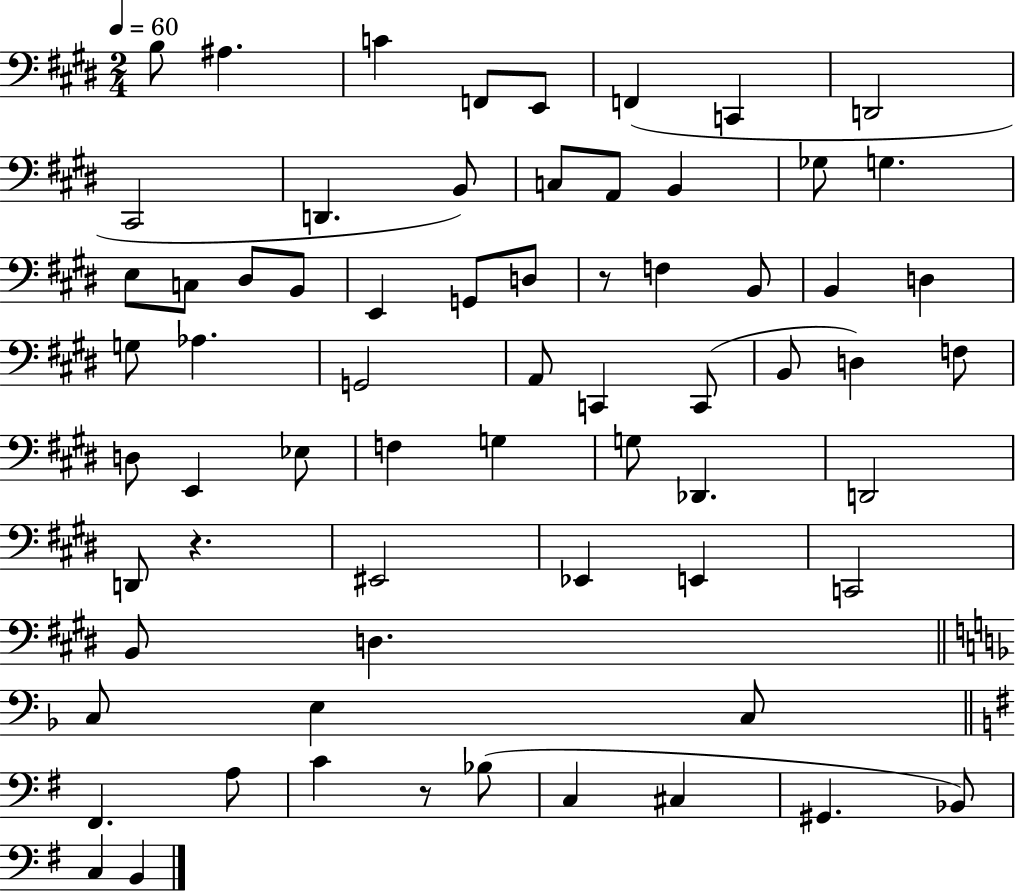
X:1
T:
M:2/4
L:1/8
Q:1/4=60
K:E clef=bass
B, ^A,3 | =C2 =F,, E,, | (=F,,2 =C,,2 | =D,,4 |
C,,4 | =D,,3 B,,) | =C, A,, B,,2 | _G, =G,3 |
E, =C, D, B,, | E,,2 =G,, =D, | z =F,2 B,, | B,,2 =D,2 |
=G, _A,3 | =G,,4 | A,, =C,,2 (=C,, | B,, =D,2) =F, |
=D, E,,2 _E, | =F,2 =G,2 | =G, _D,,3 | =D,,4 |
=D,, z3 | ^E,,4 | _E,,2 =E,,2 | =C,,4 |
B,, =D,3 ||
K:F clef=bass
C, E,2 C, ||
K:Em clef=bass
F,,3 A, | C2 z (_B, | C,2 ^C,2 | ^G,,3 _B,,) |
C,2 B,,2 |]